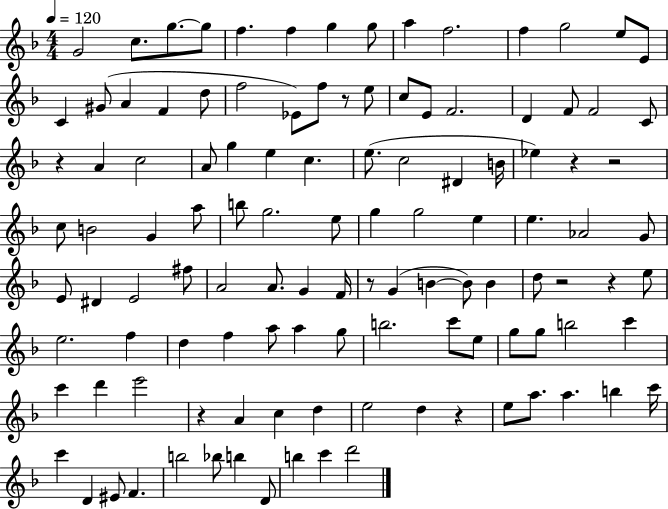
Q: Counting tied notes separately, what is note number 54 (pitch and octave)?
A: G4